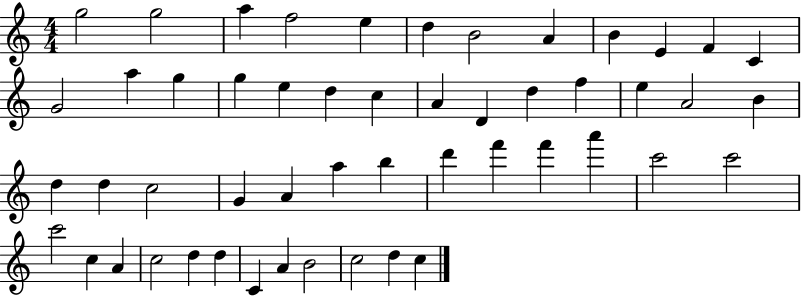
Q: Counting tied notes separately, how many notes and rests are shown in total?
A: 51